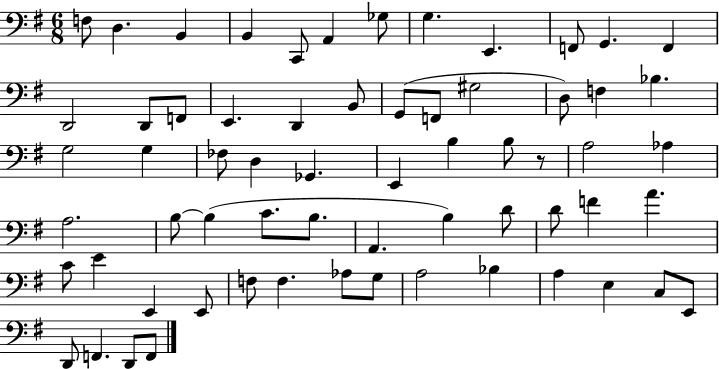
{
  \clef bass
  \numericTimeSignature
  \time 6/8
  \key g \major
  f8 d4. b,4 | b,4 c,8 a,4 ges8 | g4. e,4. | f,8 g,4. f,4 | \break d,2 d,8 f,8 | e,4. d,4 b,8 | g,8( f,8 gis2 | d8) f4 bes4. | \break g2 g4 | fes8 d4 ges,4. | e,4 b4 b8 r8 | a2 aes4 | \break a2. | b8~ b4( c'8. b8. | a,4. b4) d'8 | d'8 f'4 a'4. | \break c'8 e'4 e,4 e,8 | f8 f4. aes8 g8 | a2 bes4 | a4 e4 c8 e,8 | \break d,8 f,4. d,8 f,8 | \bar "|."
}